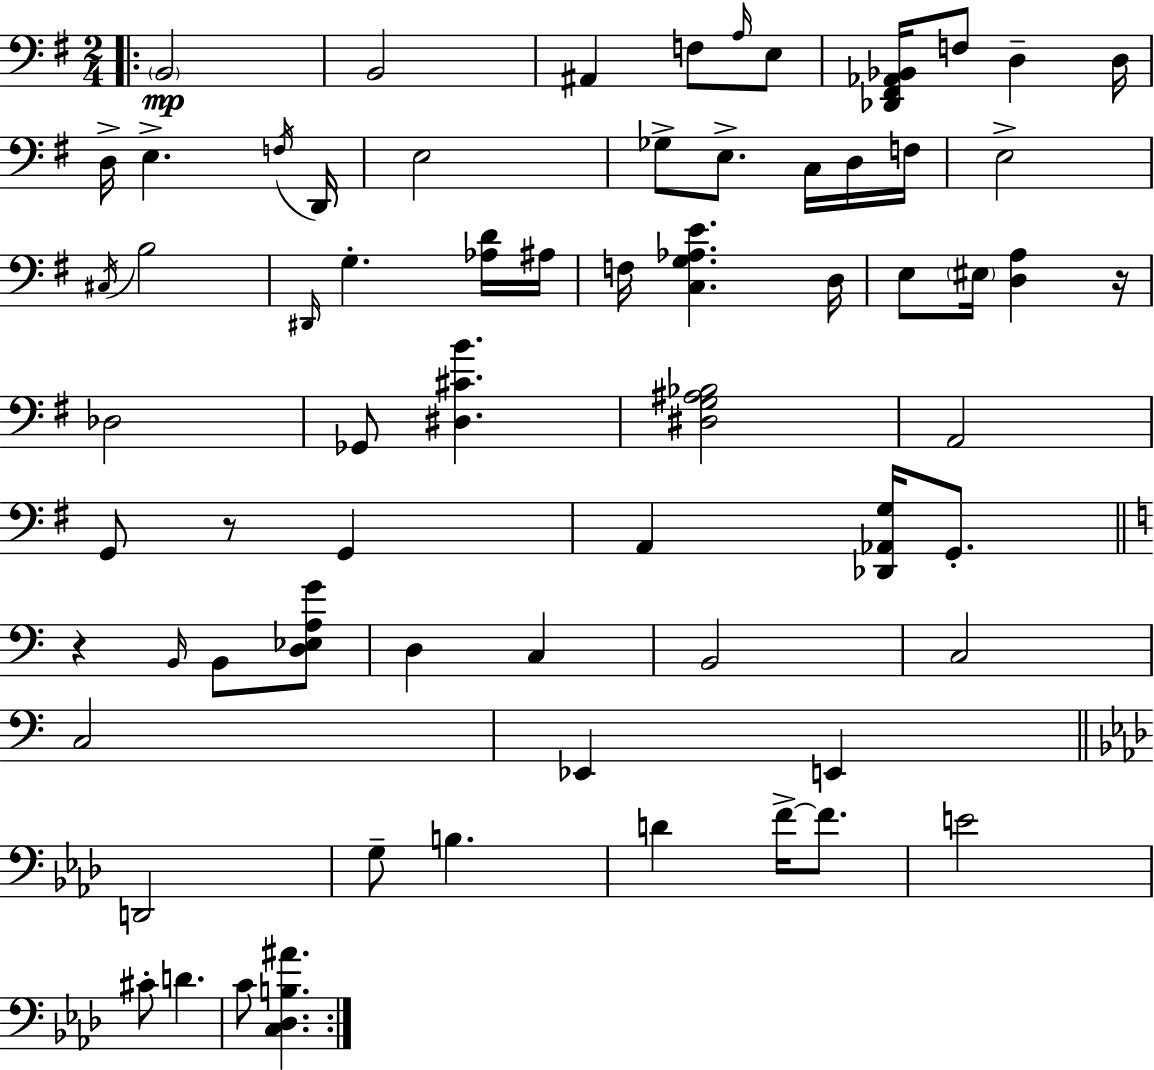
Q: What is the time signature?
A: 2/4